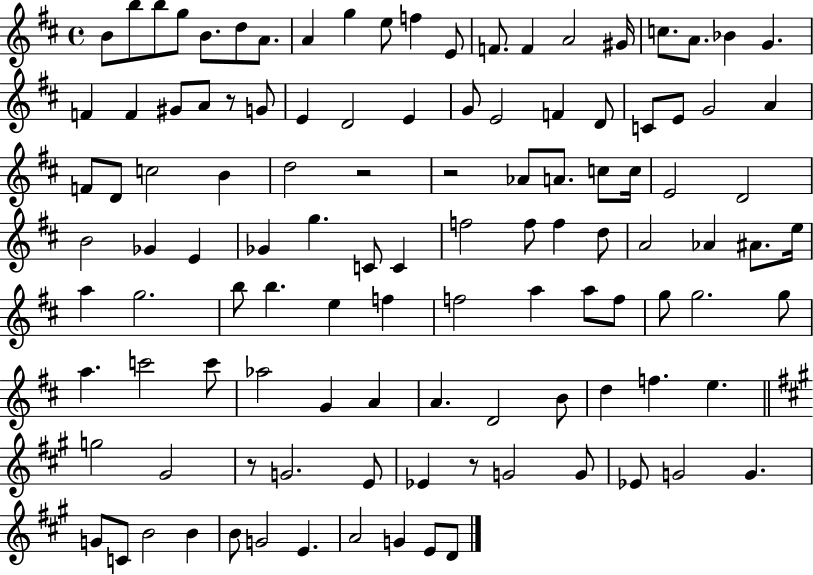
X:1
T:
M:C
L:1/8
K:D
B b b g B3/2 d A3/2 | A2 g2 e =f2 E | =F3/2 =F2 A4 ^G/2 | =c3/2 A3/2 _B2 G3 |
=F2 =F2 ^G A z =G | E2 D4 E2 | G E4 =F2 D | =C E G4 A2 |
=F D =c4 B2 | d4 z4 | z4 _A =A3/2 =c =c/2 | E4 D4 |
B4 _G2 E2 | _G2 =g3 =C =C2 | =f4 =f =f2 d | A4 _A2 ^A3/2 e/2 |
a2 g6 | b b3 e2 =f2 | =f4 a2 a =f | g g6 g |
a3 =c'4 =c' | _a4 G2 =A2 | A3 D4 B | d2 =f3 e3 ||
K:A
=g4 ^G4 | z =G6 E | _E2 z =G4 =G | _E =G4 =G3 |
=G =C B4 B2 | B =G4 E3 | A4 =G2 E D |]